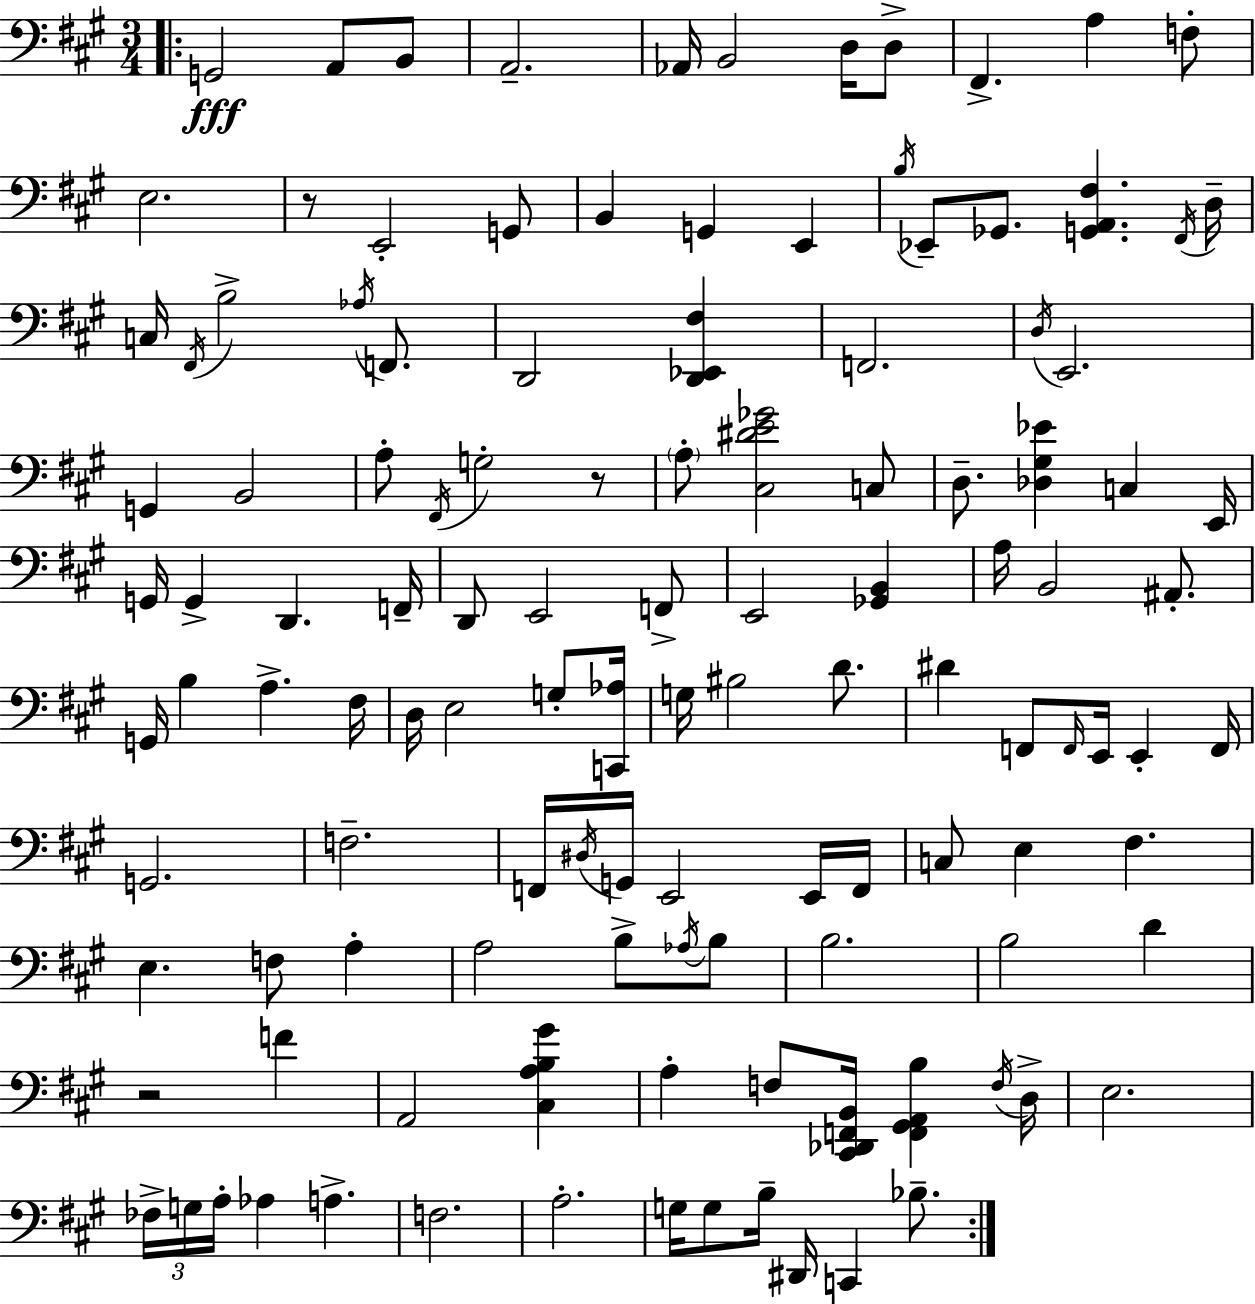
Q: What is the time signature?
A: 3/4